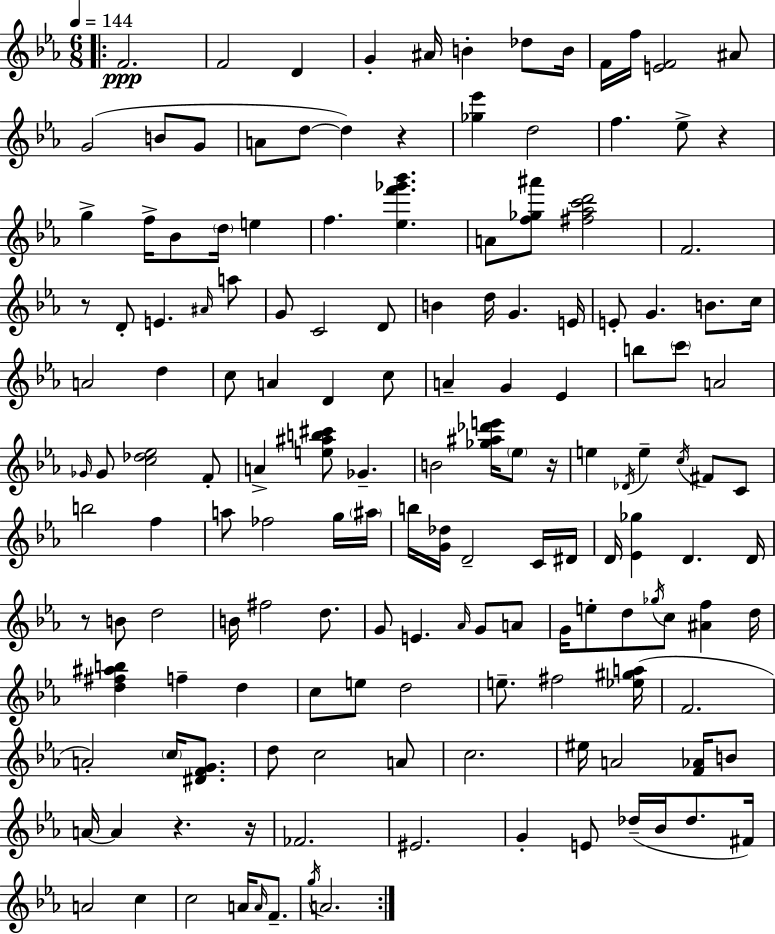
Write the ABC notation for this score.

X:1
T:
M:6/8
L:1/8
Q:1/4=144
K:Eb
|: !ppp!F6 | F4 D2 | .G2 ^A/2 .=B2 _d =B/2 | F/2 f/2 [=EF]4 ^A |
(G4 =B G | =A d- d2) z2 | [_ge']2 d4 | f3 !accent!e z2 |
!accent!g2 !accent!f/2 B d/2 =e2 | f3 [ef'_g'b']3 | =A [f_g^a'] [^f_ac'd']4 | F6 |
z .D =E3 {^A/2} =a | G C4 D | =B2 d/2 G3 =E/2 | .=E G3 =B3/2 c/2 |
=A4 d2 | c =A2 D2 c | !tenuto!=A2 G2 E2 | =b c' =A4 |
{_G/2} _G [c_de]4 .F | !accent!=A2 [=e^a=b^c'] !tenuto!_G3 | =B4 [_g^a_d'=e']/2 _e z/2 | =e2 {/_D/2} !tenuto!=e2 {/c/2} ^F C |
=b4 f2 | =a _f4 g/2 ^a/2 | =b/2 [G_d]/2 !tenuto!=D4 C/2 ^D/2 | D/2 [E_g]2 D3 D/2 |
z =B d4 | =B/2 ^f4 d3/2 | G =E3 {A/2} G =A | G/2 .=e d {/_g/2} c [^Af]2 d/2 |
[d^f^a=b]2 !tenuto!=f2 d2 | c =e d4 | !tenuto!=e3/2 ^f4 ([_e^g=a]/2 | F6 |
.=A4) c/2 [^DFG]3/2 | d c4 =A | c6 | ^e/2 =A4 [F_A]/2 =B |
=A/2- =A2 z3 z/2 | _F6 | ^E6 | .G2 =E (!tenuto!_d/2 B/2 _d3/2 ^F/2) |
=A4 c2 | c4 =A/2 {=A/2} !tenuto!F3/2 | {/g/2} =A6 :|